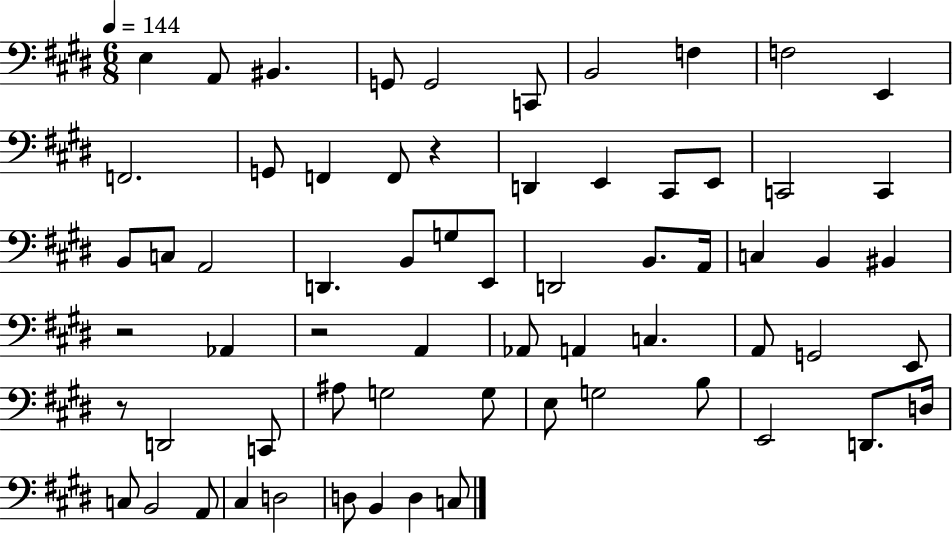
X:1
T:
M:6/8
L:1/8
Q:1/4=144
K:E clef=bass
E,2 A,, ^B,,3 | =G,, =G,,4 =C,, | B,,4 =F,2 | =F,4 E,,2 |
=F,,6 | =G,, =F,,2 =F,, z2 | =D,,2 E,,2 C,, E,, | =C,,4 =C,,2 |
B,, =C, A,,4 | =D,,3 B,, =G, E,, | =D,,4 B,,3/2 A,,/2 | =C,2 B,,2 ^B,,2 |
z4 _A,,2 | z4 A,,2 | _A,, =A,,2 =C,3 | A,, =G,,4 E,, |
z =D,,4 =C,, | ^A, =G,4 =G, | E, =G,4 B, | E,,4 =D,,3/2 =D,/2 |
=C, B,,4 A,, | C,2 =D,4 | =D, B,,2 =D,2 =C, |]